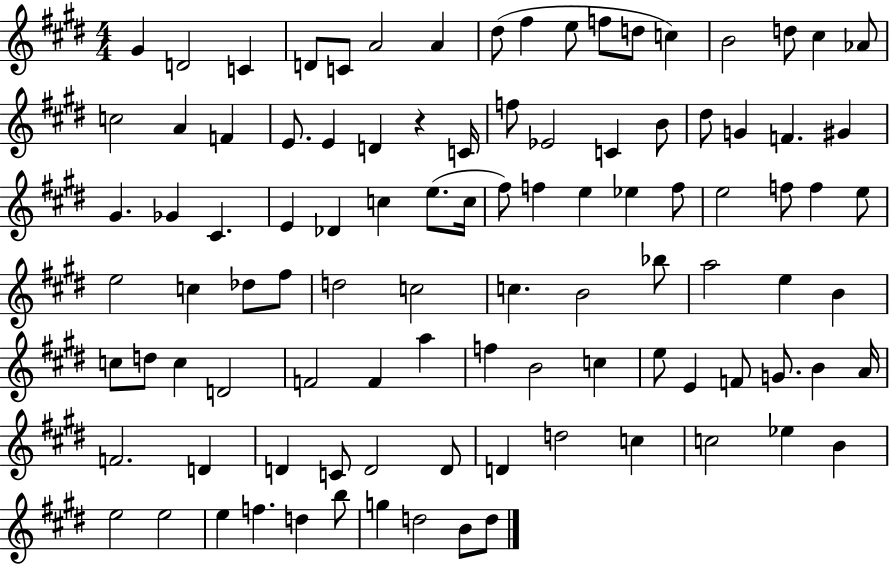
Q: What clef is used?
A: treble